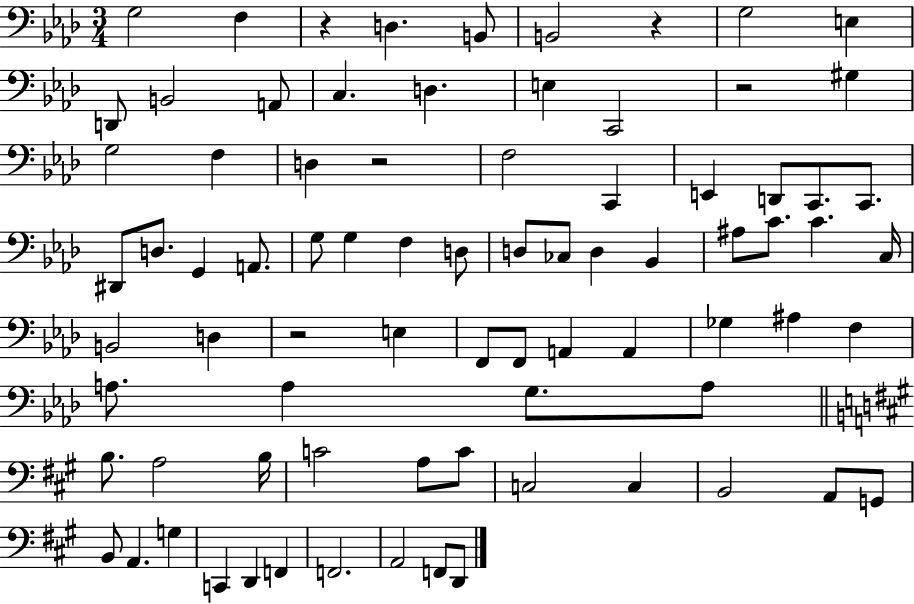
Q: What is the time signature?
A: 3/4